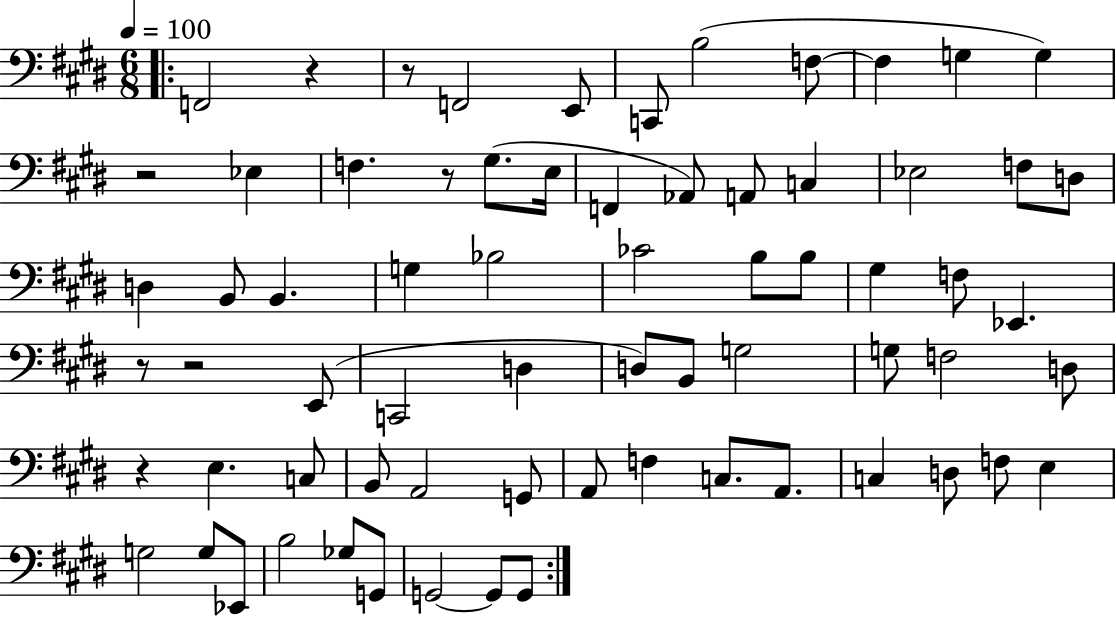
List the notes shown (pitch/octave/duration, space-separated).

F2/h R/q R/e F2/h E2/e C2/e B3/h F3/e F3/q G3/q G3/q R/h Eb3/q F3/q. R/e G#3/e. E3/s F2/q Ab2/e A2/e C3/q Eb3/h F3/e D3/e D3/q B2/e B2/q. G3/q Bb3/h Cb4/h B3/e B3/e G#3/q F3/e Eb2/q. R/e R/h E2/e C2/h D3/q D3/e B2/e G3/h G3/e F3/h D3/e R/q E3/q. C3/e B2/e A2/h G2/e A2/e F3/q C3/e. A2/e. C3/q D3/e F3/e E3/q G3/h G3/e Eb2/e B3/h Gb3/e G2/e G2/h G2/e G2/e